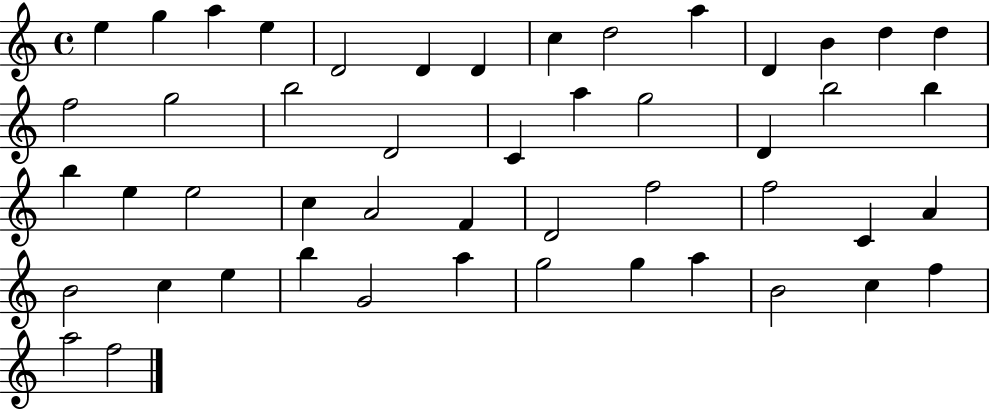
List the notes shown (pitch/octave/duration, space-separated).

E5/q G5/q A5/q E5/q D4/h D4/q D4/q C5/q D5/h A5/q D4/q B4/q D5/q D5/q F5/h G5/h B5/h D4/h C4/q A5/q G5/h D4/q B5/h B5/q B5/q E5/q E5/h C5/q A4/h F4/q D4/h F5/h F5/h C4/q A4/q B4/h C5/q E5/q B5/q G4/h A5/q G5/h G5/q A5/q B4/h C5/q F5/q A5/h F5/h